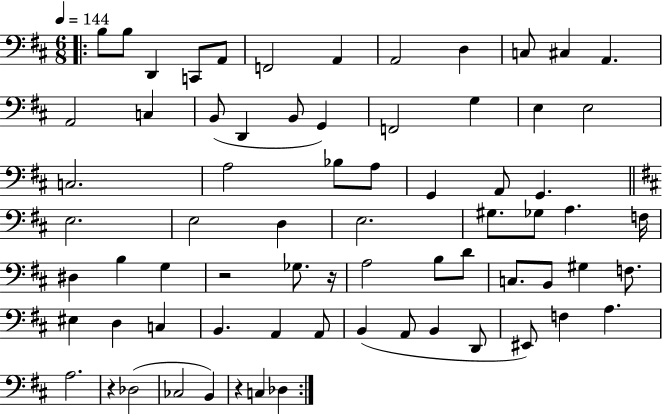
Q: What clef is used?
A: bass